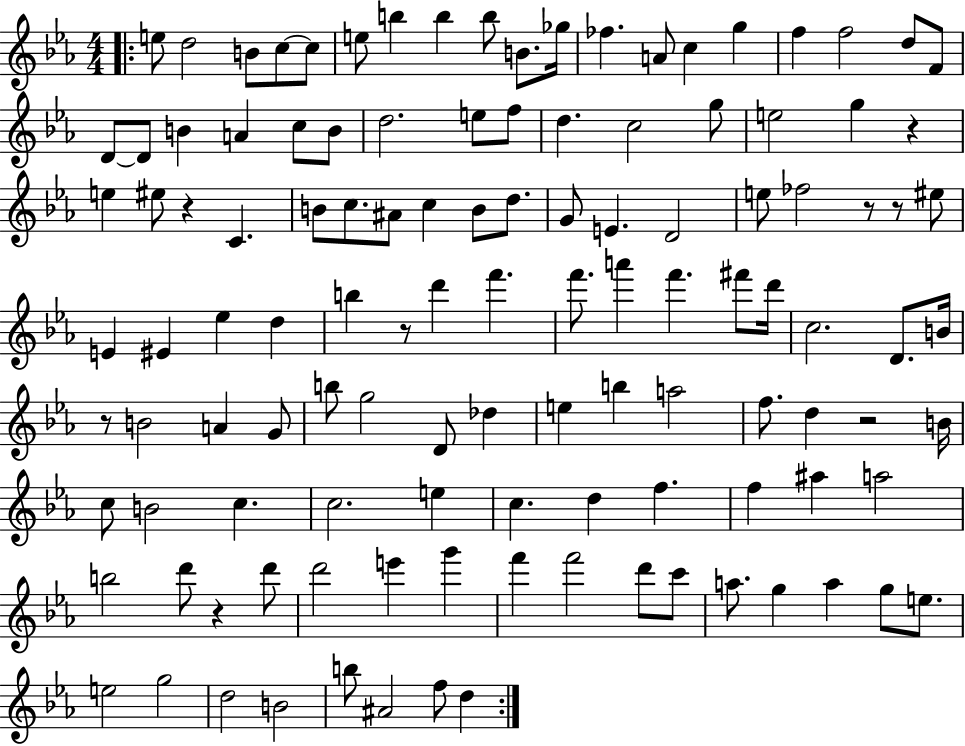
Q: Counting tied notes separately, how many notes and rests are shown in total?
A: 118